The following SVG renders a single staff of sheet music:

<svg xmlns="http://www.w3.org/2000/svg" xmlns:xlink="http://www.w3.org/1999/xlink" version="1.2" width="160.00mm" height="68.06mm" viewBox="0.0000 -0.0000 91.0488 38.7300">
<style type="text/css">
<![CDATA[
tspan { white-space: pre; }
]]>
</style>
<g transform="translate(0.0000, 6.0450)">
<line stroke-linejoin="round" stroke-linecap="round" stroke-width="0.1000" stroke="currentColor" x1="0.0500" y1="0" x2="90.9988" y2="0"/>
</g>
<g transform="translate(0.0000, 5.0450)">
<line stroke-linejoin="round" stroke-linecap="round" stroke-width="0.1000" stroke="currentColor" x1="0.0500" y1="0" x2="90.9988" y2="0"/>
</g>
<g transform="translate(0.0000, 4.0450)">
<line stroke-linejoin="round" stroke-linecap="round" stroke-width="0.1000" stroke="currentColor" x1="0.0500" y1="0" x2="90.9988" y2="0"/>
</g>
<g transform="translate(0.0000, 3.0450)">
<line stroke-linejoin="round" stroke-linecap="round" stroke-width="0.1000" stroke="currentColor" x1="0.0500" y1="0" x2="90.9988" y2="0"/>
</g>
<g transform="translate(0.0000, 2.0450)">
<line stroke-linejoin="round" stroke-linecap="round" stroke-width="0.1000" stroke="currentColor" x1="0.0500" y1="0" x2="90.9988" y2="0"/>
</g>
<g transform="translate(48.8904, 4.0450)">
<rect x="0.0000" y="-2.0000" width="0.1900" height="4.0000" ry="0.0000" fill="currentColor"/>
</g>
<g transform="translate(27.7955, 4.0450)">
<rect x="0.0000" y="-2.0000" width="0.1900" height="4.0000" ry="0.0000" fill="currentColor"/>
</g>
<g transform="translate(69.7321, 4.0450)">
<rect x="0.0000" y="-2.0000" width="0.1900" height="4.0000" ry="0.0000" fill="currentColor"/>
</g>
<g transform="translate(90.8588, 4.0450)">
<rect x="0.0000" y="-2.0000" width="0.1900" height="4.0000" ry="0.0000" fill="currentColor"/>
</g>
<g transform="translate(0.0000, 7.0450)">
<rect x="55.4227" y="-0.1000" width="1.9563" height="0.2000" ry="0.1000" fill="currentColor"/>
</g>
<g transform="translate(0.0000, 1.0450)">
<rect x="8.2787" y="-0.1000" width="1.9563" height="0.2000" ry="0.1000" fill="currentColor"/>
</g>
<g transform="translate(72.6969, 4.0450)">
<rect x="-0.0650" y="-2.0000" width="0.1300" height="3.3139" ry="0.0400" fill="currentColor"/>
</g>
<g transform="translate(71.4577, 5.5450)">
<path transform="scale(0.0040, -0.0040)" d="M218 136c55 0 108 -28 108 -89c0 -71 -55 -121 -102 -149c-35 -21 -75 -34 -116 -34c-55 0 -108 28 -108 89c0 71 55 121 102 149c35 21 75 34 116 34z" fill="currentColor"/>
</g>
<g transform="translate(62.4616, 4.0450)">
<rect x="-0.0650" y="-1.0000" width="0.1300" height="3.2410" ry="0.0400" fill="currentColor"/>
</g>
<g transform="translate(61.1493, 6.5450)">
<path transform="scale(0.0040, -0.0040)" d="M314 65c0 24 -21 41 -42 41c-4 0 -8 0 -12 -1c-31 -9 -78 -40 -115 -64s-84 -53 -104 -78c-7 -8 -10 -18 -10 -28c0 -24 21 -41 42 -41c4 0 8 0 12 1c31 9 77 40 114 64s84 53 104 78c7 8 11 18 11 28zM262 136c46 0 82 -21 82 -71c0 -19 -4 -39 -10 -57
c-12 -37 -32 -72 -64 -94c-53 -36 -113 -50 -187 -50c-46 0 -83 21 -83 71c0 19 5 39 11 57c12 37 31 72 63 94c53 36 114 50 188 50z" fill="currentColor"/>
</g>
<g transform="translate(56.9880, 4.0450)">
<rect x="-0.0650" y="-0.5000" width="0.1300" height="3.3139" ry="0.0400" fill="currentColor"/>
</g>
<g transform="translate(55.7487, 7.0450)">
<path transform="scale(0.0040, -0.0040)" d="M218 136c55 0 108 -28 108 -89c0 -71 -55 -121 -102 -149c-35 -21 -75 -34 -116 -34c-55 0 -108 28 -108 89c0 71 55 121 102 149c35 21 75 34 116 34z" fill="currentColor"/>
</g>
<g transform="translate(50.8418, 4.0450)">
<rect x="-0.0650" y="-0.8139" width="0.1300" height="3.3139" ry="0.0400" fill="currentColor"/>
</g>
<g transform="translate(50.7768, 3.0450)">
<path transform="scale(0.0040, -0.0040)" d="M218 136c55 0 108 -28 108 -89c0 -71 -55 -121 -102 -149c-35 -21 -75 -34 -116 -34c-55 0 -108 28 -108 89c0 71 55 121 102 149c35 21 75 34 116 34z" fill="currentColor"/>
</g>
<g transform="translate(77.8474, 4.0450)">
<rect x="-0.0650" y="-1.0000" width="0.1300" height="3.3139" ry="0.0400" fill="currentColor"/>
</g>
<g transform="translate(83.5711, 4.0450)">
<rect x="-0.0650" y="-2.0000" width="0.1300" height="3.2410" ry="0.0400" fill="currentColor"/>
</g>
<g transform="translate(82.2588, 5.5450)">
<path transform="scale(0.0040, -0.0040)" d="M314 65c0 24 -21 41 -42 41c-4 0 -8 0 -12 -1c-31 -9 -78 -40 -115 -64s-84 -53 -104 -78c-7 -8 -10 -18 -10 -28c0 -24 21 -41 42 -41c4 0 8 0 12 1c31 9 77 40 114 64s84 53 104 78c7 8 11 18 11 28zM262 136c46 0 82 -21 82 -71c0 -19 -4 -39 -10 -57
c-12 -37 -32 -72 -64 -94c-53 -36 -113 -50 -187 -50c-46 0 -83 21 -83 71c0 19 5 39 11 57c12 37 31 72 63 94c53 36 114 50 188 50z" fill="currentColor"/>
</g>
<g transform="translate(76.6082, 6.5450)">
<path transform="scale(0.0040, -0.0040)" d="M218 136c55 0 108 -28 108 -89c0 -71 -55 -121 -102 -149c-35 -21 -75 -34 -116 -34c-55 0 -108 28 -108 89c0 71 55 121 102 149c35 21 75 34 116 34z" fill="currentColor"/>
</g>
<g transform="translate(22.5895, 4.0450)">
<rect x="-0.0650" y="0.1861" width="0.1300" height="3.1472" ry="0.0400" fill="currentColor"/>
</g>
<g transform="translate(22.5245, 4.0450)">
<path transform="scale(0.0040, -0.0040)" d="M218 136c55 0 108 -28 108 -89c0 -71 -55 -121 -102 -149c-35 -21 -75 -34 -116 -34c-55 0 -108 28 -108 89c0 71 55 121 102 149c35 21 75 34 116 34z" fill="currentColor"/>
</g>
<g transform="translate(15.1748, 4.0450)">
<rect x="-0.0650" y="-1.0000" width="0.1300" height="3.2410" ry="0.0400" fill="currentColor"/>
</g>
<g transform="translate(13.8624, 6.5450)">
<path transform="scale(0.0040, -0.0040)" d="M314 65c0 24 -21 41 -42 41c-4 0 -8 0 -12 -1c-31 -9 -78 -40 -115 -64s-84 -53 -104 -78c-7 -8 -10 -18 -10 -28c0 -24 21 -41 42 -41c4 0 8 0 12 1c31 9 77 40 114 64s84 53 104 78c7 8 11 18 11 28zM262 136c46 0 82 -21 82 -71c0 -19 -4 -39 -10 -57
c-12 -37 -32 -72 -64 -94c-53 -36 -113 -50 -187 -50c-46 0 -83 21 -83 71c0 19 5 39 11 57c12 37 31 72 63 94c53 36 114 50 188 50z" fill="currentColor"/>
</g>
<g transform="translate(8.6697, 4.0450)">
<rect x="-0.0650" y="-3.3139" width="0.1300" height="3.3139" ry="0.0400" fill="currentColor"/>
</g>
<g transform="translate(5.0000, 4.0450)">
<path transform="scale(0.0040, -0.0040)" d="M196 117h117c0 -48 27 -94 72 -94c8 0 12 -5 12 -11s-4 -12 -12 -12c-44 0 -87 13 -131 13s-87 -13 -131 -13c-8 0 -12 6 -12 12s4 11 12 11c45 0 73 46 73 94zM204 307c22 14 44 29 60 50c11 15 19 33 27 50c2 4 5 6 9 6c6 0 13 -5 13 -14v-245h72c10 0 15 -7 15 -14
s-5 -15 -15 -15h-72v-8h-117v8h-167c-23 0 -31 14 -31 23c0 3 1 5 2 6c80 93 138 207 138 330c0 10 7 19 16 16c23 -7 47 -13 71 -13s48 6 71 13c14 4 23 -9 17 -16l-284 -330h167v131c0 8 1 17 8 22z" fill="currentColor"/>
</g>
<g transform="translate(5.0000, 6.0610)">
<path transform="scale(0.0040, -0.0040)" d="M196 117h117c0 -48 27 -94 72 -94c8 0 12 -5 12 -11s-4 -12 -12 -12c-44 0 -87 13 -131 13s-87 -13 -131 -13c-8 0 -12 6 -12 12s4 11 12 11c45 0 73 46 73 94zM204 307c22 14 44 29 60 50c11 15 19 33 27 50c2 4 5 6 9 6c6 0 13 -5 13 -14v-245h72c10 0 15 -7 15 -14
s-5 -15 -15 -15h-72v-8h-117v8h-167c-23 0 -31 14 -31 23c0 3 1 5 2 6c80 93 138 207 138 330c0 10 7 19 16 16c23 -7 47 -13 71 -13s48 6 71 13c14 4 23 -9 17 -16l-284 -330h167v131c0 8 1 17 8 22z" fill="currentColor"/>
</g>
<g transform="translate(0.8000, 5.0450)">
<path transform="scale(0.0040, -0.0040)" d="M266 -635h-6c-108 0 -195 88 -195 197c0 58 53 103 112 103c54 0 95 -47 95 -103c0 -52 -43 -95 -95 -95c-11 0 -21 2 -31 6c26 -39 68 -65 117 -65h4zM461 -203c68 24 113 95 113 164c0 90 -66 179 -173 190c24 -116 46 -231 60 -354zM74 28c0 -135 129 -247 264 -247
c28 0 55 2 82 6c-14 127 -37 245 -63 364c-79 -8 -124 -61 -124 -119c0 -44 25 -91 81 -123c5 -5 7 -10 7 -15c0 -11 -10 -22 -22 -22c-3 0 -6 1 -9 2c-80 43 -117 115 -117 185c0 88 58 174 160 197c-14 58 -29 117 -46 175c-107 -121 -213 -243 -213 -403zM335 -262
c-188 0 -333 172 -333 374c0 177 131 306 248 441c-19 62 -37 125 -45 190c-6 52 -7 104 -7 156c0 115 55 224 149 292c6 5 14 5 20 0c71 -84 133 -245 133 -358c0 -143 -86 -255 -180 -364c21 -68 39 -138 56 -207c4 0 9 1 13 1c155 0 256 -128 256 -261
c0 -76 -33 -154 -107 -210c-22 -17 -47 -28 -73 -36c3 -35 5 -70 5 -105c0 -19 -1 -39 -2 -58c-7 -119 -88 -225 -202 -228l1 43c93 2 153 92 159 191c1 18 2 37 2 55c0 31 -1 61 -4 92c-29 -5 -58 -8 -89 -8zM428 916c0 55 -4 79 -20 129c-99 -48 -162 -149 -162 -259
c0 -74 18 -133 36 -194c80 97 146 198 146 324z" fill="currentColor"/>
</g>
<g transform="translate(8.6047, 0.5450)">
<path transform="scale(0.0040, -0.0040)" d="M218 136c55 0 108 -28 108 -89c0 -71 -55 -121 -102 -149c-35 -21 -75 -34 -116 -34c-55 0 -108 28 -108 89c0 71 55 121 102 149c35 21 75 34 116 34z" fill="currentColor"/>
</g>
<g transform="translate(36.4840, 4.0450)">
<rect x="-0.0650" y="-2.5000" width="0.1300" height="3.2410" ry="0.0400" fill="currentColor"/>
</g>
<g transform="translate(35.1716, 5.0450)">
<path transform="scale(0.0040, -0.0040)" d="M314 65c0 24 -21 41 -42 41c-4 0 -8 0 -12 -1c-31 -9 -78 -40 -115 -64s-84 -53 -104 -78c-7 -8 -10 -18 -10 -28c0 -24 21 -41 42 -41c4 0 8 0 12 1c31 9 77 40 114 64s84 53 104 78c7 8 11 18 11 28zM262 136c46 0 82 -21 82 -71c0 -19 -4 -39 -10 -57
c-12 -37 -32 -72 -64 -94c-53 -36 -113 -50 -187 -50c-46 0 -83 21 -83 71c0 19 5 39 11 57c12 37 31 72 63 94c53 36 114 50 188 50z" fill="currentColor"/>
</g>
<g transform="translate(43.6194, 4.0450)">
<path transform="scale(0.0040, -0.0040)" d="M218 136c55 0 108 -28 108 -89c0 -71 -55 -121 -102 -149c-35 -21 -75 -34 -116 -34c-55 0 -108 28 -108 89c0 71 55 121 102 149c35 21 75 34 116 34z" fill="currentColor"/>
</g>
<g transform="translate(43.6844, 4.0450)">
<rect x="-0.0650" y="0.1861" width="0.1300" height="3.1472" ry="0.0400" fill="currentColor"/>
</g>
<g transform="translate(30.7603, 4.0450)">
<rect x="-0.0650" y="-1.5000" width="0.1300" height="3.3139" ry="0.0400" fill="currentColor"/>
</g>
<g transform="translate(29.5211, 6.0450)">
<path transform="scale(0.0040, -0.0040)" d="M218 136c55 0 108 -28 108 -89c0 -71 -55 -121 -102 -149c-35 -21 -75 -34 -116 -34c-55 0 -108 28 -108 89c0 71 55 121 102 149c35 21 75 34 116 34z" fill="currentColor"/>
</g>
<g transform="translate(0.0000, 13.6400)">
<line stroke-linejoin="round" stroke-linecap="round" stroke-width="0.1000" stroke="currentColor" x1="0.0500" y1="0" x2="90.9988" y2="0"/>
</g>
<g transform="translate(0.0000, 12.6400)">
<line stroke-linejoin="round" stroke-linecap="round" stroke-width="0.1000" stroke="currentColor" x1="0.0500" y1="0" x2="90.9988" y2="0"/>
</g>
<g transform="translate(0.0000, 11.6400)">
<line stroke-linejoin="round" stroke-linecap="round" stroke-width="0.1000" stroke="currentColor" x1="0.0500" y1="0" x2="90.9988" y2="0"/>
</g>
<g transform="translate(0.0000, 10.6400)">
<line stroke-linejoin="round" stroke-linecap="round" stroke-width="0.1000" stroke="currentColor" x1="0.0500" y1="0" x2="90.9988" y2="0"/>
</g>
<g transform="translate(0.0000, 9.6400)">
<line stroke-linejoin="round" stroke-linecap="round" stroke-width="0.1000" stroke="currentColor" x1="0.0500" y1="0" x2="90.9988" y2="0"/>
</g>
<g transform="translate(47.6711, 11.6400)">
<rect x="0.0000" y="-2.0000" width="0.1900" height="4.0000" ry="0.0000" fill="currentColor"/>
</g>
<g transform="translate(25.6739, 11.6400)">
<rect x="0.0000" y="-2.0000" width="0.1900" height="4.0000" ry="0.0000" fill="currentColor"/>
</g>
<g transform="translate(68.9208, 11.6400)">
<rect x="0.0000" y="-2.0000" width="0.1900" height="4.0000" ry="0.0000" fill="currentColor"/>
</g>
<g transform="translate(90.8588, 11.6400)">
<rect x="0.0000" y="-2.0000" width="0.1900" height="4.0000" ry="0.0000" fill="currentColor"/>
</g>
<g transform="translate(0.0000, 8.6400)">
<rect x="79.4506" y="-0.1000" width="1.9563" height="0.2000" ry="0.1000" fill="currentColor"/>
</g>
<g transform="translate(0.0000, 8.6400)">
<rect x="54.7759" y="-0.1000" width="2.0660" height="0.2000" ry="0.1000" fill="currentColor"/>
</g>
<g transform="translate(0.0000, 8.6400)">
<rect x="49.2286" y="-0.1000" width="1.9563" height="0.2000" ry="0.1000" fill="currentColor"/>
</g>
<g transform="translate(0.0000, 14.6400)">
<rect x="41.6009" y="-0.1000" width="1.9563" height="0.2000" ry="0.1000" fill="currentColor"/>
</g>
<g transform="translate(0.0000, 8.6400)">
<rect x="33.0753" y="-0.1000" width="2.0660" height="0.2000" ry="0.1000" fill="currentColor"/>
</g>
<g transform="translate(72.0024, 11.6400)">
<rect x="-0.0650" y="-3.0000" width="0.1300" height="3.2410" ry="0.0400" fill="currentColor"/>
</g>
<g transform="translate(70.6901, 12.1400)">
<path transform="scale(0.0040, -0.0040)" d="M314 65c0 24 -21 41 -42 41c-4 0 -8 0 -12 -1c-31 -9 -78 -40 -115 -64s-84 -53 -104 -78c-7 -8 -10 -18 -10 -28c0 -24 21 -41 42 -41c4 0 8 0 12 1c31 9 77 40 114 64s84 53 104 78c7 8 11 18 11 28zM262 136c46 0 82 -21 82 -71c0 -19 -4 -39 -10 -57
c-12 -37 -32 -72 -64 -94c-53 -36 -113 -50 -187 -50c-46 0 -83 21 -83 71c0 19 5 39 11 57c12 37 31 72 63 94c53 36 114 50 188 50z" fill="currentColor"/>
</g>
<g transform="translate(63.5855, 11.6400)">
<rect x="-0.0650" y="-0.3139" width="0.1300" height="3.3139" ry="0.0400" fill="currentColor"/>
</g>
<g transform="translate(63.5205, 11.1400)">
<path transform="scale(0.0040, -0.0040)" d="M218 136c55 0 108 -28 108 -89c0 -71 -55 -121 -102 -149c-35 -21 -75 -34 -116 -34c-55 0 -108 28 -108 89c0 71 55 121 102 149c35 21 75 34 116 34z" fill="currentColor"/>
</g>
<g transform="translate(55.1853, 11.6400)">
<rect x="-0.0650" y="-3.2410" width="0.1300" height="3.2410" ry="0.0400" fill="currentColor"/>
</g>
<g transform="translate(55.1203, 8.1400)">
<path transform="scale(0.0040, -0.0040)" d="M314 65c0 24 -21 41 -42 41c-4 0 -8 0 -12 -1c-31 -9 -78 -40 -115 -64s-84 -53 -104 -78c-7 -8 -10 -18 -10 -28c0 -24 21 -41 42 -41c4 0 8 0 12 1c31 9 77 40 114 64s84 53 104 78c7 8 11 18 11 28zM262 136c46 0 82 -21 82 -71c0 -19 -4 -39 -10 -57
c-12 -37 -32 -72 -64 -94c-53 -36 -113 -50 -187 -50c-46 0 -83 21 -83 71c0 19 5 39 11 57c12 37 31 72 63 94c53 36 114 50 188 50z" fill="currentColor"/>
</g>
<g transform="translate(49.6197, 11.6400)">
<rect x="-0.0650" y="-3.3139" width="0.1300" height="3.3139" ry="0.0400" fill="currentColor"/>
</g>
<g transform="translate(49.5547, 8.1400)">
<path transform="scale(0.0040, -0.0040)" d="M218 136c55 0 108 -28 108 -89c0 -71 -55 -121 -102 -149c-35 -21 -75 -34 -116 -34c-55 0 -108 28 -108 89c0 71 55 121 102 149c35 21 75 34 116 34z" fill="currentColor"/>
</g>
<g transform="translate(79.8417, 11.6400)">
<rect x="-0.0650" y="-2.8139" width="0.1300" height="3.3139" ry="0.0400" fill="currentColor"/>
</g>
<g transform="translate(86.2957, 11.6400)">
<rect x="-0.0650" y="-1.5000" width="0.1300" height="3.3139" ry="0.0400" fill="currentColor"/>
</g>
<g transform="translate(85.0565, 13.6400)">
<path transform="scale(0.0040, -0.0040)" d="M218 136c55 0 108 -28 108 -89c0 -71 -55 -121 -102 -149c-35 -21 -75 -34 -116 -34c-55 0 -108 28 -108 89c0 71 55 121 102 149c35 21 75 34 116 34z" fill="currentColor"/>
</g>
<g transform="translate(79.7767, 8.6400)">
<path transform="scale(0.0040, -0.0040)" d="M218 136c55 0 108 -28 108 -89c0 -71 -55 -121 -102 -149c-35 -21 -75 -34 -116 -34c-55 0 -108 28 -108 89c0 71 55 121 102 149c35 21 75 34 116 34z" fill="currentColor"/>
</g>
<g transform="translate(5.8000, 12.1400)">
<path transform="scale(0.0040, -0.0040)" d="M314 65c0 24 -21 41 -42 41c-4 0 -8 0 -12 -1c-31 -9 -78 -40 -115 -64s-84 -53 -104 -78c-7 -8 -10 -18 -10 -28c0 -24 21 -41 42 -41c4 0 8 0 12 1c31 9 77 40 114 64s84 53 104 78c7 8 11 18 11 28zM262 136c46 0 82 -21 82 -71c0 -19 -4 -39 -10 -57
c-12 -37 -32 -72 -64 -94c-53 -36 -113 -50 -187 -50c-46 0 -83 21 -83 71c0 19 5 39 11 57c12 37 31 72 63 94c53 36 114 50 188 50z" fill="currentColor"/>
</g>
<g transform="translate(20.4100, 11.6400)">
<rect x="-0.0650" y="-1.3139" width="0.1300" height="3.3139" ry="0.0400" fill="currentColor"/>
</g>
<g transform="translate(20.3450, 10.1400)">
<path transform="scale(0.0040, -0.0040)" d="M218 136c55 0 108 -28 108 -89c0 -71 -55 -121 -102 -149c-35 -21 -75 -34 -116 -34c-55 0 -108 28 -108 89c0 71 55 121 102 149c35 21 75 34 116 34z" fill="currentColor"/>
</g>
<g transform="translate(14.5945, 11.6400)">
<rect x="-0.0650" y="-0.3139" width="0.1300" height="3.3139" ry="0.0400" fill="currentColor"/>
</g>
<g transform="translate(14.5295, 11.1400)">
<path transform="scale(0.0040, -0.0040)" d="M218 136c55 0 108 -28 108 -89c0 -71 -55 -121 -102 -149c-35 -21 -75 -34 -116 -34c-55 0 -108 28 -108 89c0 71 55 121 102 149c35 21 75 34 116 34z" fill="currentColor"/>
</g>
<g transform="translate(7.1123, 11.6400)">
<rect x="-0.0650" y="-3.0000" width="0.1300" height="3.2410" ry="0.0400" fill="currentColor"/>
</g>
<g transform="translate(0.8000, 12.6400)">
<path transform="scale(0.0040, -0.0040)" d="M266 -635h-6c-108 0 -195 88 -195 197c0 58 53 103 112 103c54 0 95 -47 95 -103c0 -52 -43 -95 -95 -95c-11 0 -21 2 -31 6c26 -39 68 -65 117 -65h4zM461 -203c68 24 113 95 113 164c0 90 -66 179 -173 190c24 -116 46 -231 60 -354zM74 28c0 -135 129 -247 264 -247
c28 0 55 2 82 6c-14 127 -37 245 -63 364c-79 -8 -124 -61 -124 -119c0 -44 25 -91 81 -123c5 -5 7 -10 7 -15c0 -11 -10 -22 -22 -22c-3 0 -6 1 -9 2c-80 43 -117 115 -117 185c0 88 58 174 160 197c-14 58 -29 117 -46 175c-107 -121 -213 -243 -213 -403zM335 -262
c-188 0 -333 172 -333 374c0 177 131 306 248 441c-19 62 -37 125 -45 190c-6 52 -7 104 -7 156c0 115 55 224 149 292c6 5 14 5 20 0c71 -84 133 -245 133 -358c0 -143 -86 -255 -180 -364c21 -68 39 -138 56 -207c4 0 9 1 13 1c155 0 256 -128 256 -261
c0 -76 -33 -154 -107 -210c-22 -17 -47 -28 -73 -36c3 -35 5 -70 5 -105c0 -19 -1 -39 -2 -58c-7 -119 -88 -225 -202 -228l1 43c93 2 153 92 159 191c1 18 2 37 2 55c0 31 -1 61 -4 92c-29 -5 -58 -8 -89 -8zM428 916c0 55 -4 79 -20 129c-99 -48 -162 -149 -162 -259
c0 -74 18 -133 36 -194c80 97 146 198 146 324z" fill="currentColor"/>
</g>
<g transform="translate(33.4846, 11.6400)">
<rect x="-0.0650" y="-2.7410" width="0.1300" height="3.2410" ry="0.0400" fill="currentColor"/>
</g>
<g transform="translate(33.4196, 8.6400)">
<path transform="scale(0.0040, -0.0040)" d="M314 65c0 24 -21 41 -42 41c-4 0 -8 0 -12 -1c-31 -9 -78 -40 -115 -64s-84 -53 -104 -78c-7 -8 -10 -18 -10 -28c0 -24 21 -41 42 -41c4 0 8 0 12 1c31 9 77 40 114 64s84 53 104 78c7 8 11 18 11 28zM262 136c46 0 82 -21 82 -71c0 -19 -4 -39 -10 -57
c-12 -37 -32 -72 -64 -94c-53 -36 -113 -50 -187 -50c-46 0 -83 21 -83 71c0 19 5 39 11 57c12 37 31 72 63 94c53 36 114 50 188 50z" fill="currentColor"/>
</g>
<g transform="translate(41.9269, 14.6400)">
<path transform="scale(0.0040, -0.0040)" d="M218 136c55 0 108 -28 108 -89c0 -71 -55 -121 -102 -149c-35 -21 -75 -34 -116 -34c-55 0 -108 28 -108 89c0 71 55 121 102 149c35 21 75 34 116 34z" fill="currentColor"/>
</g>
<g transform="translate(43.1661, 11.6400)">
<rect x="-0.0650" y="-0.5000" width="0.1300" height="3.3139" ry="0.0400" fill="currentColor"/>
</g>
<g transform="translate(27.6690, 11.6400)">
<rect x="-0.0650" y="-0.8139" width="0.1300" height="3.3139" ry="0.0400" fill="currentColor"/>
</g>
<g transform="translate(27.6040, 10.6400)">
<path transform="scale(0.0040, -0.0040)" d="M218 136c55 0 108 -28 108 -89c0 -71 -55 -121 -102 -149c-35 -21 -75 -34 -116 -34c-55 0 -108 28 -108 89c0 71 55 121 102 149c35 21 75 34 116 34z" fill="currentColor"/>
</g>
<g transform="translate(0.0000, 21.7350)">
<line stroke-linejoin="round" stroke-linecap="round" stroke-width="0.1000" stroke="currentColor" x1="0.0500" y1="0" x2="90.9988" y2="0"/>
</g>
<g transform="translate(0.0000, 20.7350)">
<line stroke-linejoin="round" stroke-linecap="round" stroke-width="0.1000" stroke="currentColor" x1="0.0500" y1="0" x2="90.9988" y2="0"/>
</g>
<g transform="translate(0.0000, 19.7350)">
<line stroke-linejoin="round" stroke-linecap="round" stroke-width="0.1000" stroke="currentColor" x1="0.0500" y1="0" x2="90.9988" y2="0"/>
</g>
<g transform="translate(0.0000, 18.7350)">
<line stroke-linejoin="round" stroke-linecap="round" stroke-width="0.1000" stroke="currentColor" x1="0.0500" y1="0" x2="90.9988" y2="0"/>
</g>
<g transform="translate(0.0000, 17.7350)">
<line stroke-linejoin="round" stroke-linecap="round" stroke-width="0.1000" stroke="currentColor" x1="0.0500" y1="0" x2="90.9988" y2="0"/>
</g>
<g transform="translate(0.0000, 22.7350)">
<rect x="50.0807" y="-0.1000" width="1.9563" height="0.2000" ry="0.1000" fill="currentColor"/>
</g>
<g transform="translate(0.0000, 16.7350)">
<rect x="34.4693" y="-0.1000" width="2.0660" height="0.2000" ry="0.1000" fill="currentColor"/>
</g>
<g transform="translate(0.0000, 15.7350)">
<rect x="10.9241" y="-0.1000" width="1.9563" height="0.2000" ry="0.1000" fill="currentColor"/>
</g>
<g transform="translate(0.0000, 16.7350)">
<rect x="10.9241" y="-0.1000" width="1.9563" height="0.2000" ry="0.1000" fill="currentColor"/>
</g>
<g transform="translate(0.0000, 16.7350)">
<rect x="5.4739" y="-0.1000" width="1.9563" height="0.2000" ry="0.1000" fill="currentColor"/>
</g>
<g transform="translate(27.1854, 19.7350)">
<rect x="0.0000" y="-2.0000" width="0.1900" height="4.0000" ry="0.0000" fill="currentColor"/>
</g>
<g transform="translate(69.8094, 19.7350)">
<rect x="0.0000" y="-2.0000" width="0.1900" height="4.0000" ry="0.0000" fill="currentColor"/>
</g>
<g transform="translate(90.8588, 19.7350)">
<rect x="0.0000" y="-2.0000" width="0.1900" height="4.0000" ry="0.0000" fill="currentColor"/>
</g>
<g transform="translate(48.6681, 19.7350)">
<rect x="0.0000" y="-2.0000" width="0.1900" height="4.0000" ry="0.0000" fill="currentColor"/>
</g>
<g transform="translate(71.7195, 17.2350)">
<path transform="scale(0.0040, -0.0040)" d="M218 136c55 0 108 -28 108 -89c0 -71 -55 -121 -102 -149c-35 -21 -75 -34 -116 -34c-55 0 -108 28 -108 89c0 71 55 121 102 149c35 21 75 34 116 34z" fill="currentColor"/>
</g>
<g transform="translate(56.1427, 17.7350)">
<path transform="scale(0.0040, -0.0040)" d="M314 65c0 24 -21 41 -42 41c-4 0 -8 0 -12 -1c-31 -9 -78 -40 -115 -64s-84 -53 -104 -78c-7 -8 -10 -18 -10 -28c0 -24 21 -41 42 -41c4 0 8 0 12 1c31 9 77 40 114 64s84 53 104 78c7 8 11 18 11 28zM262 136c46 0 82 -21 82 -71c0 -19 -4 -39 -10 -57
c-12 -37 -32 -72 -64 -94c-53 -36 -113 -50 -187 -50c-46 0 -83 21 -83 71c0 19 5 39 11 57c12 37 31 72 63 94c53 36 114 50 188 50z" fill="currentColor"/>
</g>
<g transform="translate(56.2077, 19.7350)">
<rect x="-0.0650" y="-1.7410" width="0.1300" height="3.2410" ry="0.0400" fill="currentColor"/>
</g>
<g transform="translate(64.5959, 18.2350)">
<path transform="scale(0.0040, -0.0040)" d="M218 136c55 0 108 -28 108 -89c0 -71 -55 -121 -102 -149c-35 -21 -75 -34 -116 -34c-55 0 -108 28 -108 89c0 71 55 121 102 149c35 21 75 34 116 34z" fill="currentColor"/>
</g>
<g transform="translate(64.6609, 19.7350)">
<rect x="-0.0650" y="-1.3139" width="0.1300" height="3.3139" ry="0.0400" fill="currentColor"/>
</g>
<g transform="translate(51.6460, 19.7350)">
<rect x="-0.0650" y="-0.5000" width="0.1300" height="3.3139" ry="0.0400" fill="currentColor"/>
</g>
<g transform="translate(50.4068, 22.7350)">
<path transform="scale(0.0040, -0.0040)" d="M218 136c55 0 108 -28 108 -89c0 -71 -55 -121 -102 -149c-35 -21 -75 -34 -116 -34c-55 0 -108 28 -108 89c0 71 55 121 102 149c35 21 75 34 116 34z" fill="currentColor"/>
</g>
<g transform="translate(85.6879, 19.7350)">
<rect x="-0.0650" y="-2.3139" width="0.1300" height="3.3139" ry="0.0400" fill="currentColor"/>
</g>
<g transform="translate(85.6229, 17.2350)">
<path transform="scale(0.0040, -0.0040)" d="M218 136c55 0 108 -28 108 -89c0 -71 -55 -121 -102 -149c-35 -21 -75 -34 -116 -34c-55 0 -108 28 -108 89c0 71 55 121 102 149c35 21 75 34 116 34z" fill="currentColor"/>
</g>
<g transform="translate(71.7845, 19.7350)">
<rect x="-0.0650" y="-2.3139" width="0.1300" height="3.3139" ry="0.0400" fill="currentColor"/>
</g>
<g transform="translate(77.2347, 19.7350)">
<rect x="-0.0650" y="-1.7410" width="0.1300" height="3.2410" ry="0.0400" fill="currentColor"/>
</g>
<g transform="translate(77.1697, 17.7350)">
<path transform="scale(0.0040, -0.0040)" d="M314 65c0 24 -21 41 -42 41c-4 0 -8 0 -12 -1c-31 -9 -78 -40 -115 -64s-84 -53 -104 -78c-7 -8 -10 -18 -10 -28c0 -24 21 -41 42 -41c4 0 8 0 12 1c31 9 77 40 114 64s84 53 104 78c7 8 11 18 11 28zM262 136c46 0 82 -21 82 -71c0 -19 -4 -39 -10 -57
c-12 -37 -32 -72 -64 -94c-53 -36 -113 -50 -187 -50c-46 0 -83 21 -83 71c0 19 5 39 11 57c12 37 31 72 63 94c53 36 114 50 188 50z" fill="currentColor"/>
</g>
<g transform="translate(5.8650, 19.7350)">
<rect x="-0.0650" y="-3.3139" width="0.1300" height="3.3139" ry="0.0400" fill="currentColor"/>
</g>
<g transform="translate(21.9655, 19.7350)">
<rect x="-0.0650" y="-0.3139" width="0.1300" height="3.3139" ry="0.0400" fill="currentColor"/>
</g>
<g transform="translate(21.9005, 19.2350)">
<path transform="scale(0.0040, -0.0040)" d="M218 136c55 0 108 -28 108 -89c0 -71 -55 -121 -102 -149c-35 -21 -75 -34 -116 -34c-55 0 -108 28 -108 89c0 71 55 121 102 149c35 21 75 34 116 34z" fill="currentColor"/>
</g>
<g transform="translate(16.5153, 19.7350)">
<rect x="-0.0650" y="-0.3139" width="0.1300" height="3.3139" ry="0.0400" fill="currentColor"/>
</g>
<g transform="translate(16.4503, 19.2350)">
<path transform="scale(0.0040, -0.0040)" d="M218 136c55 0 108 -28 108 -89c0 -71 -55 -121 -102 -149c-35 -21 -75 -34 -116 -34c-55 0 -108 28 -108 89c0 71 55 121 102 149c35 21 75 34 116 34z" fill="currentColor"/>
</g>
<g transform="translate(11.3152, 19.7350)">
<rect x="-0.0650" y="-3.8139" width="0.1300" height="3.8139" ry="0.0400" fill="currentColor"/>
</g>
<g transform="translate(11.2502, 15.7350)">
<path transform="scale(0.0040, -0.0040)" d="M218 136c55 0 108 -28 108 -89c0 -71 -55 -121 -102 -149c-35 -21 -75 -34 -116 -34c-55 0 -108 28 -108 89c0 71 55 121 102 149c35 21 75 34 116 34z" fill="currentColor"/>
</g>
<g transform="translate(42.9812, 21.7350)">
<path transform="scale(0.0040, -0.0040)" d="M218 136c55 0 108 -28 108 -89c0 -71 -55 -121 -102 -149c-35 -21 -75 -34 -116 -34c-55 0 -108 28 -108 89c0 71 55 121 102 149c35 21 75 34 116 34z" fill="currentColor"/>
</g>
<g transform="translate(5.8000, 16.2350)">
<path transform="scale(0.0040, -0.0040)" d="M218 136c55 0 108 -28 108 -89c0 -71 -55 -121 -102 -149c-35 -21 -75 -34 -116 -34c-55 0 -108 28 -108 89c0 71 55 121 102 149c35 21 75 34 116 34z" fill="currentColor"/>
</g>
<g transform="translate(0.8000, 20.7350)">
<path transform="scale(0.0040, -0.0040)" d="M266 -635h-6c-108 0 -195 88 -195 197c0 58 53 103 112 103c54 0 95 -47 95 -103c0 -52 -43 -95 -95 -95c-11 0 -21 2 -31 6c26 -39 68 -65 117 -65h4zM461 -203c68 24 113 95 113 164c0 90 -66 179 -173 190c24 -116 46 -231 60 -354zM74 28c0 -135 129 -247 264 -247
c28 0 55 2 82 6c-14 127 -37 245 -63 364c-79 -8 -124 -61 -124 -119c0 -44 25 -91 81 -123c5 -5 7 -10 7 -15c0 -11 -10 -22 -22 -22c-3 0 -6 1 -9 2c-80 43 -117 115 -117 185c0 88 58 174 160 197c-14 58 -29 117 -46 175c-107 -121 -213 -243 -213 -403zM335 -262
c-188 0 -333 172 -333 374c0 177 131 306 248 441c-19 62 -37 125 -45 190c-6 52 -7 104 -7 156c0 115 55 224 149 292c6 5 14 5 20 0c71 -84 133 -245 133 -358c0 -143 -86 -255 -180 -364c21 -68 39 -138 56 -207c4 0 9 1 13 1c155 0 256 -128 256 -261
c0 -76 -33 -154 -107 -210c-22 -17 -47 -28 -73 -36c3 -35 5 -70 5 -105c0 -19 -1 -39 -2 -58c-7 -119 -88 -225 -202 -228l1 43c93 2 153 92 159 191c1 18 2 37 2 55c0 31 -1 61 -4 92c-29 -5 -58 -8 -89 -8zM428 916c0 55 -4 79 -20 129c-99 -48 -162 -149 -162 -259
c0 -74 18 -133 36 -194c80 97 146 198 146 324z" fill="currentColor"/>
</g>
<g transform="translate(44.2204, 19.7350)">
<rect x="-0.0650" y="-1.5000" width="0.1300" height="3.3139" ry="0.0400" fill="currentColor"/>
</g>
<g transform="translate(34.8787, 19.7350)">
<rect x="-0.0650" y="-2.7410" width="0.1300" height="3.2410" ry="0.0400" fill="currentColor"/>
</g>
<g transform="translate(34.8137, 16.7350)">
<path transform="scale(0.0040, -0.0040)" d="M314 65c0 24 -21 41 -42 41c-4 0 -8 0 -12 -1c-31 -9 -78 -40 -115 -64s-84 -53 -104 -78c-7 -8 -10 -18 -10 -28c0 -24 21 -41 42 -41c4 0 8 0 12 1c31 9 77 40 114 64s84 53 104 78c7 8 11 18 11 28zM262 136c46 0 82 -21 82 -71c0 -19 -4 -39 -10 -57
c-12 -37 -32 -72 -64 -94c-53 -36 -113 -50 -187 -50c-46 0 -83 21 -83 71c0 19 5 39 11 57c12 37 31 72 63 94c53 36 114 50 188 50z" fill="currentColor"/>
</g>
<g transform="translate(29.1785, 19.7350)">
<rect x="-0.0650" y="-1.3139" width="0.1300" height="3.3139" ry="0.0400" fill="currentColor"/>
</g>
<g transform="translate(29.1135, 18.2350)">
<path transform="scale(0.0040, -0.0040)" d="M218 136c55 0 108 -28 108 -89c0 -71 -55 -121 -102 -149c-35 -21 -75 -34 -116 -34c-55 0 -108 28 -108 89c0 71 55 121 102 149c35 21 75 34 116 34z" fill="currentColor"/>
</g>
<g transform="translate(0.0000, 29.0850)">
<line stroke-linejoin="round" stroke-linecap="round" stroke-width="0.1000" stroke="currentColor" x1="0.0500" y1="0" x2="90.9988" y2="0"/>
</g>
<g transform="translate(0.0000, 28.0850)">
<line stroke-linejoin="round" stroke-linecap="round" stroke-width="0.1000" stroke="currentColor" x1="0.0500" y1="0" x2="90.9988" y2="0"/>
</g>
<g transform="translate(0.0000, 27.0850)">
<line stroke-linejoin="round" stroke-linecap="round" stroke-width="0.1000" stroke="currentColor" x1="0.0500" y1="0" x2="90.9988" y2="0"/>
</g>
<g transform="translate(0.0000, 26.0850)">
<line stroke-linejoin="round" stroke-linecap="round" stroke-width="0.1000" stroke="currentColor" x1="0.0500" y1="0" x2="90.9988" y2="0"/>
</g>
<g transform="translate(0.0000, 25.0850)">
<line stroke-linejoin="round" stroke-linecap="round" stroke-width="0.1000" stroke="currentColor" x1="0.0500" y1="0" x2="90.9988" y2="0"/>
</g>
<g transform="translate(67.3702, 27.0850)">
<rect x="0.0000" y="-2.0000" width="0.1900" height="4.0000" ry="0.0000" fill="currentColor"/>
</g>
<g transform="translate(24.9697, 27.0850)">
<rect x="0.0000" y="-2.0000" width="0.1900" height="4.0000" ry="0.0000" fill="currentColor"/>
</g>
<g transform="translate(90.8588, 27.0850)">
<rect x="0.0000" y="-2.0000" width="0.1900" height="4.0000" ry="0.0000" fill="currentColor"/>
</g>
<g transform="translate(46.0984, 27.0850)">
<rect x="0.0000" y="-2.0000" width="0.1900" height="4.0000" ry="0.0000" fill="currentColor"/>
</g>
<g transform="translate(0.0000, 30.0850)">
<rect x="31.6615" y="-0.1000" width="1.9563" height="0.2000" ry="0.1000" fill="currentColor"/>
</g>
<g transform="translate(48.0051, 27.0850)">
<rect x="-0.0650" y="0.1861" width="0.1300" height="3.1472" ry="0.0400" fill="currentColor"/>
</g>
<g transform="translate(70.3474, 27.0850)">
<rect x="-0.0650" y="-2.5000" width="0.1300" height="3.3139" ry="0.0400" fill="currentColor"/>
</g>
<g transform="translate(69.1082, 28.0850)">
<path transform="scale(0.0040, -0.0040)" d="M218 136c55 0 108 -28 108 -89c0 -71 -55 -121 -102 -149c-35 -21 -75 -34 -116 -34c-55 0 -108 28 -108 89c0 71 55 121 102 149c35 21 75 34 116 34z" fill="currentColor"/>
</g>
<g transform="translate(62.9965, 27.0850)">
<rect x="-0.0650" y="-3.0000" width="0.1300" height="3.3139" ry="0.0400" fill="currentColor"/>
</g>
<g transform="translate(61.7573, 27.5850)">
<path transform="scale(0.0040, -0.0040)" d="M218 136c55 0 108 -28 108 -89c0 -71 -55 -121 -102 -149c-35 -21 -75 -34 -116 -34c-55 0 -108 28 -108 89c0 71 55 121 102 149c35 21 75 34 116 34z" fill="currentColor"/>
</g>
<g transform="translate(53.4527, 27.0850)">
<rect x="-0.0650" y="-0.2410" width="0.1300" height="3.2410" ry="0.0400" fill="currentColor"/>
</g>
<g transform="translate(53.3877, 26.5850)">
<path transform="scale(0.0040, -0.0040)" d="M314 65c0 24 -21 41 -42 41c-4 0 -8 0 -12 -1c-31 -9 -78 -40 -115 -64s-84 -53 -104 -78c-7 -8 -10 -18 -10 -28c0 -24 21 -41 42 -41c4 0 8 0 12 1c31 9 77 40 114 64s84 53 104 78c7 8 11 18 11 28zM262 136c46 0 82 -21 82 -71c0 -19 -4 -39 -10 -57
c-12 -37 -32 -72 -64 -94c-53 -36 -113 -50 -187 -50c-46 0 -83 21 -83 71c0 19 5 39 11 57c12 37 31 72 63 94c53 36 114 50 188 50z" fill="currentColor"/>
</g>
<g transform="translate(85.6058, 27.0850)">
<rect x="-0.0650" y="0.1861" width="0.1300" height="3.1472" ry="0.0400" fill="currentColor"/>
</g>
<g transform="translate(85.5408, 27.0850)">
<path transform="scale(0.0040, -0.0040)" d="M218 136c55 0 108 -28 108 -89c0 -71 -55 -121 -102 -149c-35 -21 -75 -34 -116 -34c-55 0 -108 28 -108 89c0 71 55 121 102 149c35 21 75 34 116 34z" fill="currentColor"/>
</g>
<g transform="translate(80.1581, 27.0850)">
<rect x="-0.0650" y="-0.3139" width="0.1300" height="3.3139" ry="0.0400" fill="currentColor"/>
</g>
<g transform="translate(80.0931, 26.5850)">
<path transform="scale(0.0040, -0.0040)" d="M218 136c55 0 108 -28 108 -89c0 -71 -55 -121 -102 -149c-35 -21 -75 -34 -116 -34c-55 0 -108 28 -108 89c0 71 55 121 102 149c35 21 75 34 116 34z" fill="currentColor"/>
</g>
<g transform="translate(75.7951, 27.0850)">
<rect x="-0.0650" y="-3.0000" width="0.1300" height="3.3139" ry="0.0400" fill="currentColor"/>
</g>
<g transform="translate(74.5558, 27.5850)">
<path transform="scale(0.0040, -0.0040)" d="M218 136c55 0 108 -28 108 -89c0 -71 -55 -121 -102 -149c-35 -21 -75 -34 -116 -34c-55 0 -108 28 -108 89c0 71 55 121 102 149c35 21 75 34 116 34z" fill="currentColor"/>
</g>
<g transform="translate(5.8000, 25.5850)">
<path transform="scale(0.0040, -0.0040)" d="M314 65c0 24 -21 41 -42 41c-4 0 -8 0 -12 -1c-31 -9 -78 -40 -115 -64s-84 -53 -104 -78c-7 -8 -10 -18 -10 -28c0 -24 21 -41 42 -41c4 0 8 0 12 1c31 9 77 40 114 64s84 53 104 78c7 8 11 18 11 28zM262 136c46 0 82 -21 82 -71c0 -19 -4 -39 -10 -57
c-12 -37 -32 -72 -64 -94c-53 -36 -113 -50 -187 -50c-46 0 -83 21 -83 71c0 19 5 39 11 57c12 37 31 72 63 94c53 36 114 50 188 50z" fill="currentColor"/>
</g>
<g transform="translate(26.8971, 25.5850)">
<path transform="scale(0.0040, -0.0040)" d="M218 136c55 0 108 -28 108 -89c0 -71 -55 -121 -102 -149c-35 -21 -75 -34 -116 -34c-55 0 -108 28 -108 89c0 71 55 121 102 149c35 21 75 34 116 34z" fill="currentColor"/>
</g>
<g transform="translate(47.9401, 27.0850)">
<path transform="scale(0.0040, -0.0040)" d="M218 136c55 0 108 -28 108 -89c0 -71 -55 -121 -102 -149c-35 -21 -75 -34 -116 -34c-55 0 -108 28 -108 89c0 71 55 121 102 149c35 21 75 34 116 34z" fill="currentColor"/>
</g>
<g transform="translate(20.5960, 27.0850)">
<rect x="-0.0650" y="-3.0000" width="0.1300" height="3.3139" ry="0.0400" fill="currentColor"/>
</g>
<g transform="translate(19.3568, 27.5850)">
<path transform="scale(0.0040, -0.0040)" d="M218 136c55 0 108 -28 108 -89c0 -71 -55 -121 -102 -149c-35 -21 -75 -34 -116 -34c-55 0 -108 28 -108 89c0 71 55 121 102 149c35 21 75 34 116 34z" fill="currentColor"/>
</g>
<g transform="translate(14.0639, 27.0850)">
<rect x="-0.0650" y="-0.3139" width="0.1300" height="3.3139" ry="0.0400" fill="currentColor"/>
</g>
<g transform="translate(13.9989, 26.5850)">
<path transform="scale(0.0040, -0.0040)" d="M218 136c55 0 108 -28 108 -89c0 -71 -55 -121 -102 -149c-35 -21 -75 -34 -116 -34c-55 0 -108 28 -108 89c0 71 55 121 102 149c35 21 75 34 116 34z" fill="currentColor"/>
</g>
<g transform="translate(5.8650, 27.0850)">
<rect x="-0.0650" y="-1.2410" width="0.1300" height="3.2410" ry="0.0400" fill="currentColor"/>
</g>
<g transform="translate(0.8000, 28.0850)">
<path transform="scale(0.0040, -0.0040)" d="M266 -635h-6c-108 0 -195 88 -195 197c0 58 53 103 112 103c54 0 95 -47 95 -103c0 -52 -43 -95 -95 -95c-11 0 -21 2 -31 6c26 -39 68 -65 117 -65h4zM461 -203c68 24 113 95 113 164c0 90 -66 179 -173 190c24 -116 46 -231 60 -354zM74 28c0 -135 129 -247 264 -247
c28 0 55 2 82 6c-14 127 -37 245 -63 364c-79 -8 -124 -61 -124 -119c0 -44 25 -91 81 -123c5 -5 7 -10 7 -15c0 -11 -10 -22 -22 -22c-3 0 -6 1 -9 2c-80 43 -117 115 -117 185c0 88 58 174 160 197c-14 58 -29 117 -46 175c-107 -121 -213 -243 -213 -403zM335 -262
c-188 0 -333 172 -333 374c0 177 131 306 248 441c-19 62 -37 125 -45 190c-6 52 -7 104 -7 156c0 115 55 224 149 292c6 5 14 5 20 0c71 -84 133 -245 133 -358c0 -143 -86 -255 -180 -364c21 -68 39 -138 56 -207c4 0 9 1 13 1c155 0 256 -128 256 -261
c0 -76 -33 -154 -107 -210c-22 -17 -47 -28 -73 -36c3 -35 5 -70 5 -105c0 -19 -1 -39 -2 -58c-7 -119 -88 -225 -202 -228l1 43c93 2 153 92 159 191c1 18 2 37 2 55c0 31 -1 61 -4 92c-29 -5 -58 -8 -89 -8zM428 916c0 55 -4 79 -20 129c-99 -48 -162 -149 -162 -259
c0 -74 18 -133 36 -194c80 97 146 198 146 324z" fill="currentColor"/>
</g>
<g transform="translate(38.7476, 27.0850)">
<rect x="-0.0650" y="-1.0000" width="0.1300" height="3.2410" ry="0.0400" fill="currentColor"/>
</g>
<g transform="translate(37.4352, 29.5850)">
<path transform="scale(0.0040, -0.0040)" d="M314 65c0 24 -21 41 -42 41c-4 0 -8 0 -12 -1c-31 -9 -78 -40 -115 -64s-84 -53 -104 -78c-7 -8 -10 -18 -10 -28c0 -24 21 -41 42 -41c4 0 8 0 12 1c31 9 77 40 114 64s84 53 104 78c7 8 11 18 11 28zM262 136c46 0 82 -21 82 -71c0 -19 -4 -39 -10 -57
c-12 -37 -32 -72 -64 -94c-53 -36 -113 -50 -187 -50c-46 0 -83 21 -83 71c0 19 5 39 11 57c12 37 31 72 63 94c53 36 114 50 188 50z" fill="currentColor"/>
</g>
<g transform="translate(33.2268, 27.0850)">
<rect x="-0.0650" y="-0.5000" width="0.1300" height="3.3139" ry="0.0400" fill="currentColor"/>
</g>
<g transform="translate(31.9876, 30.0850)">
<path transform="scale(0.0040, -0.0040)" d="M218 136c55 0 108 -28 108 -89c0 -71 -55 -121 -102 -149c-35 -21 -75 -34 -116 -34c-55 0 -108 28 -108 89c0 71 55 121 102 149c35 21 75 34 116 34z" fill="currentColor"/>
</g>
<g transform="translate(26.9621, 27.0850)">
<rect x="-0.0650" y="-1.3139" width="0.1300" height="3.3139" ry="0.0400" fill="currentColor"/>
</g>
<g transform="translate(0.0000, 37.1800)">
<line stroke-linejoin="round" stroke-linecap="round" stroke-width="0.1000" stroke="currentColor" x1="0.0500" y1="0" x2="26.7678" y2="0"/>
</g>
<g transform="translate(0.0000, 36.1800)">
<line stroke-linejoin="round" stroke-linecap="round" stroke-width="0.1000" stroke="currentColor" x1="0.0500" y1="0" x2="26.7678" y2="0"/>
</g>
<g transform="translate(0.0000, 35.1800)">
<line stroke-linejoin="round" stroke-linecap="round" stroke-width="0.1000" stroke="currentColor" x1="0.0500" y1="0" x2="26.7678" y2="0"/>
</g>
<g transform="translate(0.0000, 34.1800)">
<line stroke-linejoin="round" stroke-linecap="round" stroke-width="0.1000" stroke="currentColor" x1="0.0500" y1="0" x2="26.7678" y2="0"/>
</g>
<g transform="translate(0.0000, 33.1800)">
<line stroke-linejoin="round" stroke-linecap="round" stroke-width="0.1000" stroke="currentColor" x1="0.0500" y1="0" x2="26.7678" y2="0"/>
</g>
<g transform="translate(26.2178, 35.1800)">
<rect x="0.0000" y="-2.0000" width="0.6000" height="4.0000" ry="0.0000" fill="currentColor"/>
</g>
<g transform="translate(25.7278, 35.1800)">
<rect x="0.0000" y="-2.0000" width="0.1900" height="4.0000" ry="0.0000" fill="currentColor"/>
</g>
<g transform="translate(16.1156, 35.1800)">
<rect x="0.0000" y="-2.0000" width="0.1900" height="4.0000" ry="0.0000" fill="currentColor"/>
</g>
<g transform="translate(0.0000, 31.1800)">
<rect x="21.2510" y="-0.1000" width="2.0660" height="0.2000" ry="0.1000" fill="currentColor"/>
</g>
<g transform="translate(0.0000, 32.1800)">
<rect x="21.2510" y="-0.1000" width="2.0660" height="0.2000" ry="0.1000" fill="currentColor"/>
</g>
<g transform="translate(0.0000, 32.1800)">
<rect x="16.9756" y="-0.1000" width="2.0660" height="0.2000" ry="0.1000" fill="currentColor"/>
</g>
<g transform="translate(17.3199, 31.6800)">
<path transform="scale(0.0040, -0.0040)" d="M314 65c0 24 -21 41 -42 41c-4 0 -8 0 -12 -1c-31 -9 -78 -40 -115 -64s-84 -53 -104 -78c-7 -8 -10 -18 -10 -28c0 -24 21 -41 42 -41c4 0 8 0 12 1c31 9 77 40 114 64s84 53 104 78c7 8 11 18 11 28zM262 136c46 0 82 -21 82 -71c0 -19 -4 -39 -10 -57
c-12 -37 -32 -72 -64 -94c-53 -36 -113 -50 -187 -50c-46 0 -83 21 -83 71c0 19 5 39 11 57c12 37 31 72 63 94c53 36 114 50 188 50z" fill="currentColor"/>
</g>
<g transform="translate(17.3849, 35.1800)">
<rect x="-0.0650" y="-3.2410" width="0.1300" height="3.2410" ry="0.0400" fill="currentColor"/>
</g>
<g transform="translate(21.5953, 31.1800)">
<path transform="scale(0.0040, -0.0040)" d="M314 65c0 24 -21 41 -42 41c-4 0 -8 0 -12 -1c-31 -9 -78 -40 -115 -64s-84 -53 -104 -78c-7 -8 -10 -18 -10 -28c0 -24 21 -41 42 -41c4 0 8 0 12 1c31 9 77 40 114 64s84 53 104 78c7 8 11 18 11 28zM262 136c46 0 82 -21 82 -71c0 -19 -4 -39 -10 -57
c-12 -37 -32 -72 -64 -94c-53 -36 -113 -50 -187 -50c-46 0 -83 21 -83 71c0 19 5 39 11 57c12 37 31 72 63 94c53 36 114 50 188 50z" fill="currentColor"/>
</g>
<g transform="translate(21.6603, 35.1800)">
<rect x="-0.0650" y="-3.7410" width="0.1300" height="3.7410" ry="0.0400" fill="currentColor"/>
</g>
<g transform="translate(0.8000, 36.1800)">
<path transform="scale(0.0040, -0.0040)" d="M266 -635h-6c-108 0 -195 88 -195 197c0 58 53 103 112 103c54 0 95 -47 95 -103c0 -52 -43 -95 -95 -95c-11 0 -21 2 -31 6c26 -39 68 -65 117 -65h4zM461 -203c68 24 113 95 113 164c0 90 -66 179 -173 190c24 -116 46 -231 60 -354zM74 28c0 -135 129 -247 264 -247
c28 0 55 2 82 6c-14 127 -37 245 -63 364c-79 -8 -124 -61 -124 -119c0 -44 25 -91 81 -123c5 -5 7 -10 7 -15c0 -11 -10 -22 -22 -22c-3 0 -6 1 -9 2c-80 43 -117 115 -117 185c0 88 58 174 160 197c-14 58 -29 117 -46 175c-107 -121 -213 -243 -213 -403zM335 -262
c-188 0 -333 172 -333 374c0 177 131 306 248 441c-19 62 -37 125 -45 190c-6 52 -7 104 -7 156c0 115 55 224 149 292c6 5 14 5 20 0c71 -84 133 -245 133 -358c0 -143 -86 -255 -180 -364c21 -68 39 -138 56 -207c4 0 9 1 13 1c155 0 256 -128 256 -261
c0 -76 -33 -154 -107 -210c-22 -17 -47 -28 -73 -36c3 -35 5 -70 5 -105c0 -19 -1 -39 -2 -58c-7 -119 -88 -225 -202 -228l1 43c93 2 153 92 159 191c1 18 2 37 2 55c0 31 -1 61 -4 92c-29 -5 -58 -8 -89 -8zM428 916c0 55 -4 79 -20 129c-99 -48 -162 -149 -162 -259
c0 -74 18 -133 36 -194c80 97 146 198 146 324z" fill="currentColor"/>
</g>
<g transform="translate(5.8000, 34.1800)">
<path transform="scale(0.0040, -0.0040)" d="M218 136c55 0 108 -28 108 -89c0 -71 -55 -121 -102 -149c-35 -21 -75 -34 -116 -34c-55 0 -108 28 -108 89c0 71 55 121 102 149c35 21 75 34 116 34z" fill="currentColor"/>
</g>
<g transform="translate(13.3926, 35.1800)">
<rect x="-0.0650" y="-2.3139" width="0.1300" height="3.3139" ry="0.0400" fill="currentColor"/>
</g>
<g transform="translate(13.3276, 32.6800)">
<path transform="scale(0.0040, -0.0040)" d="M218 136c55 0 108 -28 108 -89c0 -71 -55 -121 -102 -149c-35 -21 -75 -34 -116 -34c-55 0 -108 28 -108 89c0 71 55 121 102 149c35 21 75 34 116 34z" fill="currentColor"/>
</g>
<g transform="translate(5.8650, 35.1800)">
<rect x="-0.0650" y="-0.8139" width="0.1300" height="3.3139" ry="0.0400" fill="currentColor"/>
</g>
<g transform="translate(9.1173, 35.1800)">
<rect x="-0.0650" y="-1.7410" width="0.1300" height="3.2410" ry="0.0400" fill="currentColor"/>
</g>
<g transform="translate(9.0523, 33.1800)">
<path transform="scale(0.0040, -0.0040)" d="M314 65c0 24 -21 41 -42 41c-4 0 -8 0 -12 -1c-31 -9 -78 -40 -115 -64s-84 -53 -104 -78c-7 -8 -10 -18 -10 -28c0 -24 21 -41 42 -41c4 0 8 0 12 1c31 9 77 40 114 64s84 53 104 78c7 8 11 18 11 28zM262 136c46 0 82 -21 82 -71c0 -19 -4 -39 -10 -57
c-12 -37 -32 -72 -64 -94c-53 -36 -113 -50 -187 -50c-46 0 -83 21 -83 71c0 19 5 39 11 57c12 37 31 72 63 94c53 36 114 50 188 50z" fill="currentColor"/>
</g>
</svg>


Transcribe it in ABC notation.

X:1
T:
M:4/4
L:1/8
K:C
b2 D4 B2 | E2 G4 B2 | d2 C2 D4 | F2 D2 F4 |
A4 c2 e2 | d2 a4 C2 | b2 b4 c2 | A4 a2 E2 |
b2 c'2 c2 c2 | e2 a4 E2 | C2 f4 e2 | g2 f4 g2 |
e4 c2 A2 | e2 C2 D4 | B2 c4 A2 | G2 A2 c2 B2 |
d2 f4 g2 | b4 c'4 |]